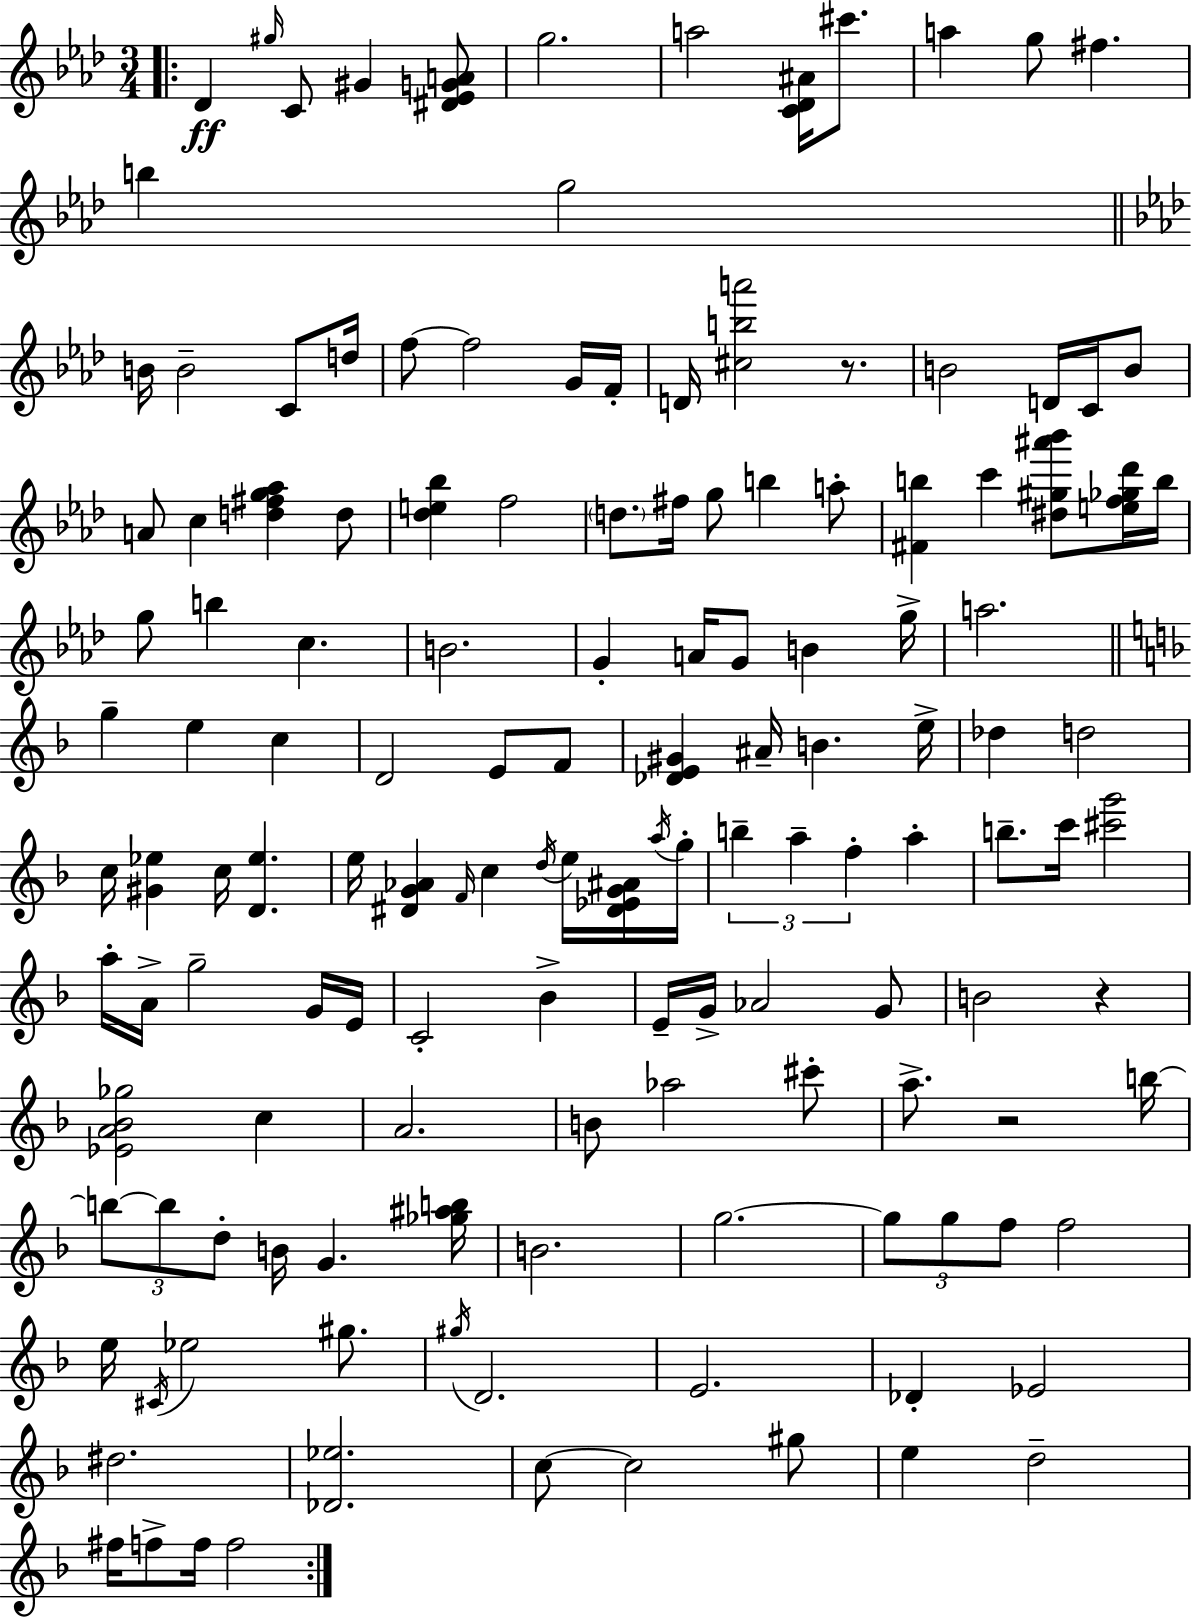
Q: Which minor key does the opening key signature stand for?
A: F minor